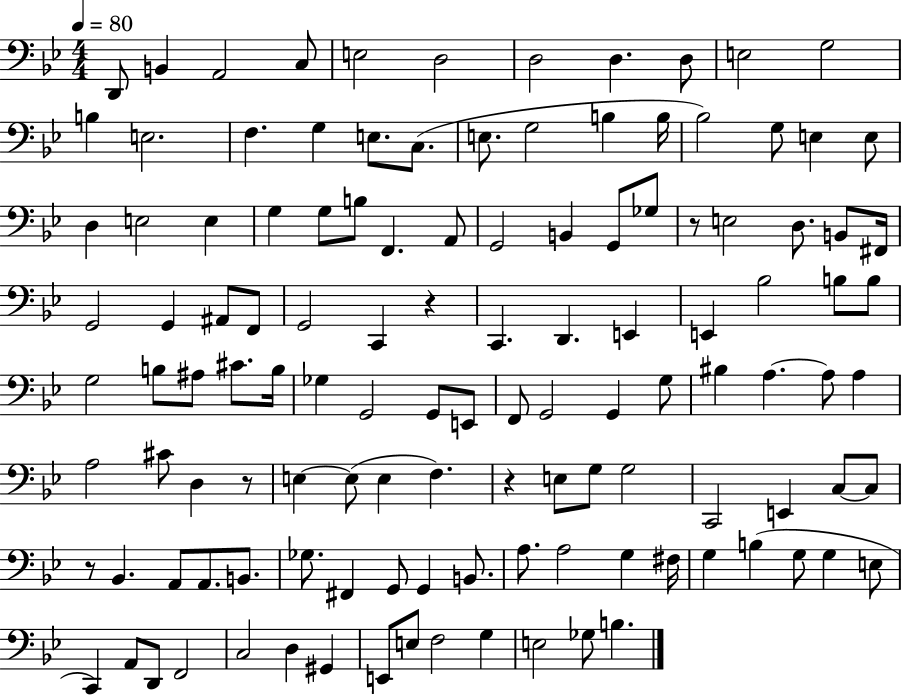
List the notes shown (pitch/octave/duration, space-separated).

D2/e B2/q A2/h C3/e E3/h D3/h D3/h D3/q. D3/e E3/h G3/h B3/q E3/h. F3/q. G3/q E3/e. C3/e. E3/e. G3/h B3/q B3/s Bb3/h G3/e E3/q E3/e D3/q E3/h E3/q G3/q G3/e B3/e F2/q. A2/e G2/h B2/q G2/e Gb3/e R/e E3/h D3/e. B2/e F#2/s G2/h G2/q A#2/e F2/e G2/h C2/q R/q C2/q. D2/q. E2/q E2/q Bb3/h B3/e B3/e G3/h B3/e A#3/e C#4/e. B3/s Gb3/q G2/h G2/e E2/e F2/e G2/h G2/q G3/e B#3/q A3/q. A3/e A3/q A3/h C#4/e D3/q R/e E3/q E3/e E3/q F3/q. R/q E3/e G3/e G3/h C2/h E2/q C3/e C3/e R/e Bb2/q. A2/e A2/e. B2/e. Gb3/e. F#2/q G2/e G2/q B2/e. A3/e. A3/h G3/q F#3/s G3/q B3/q G3/e G3/q E3/e C2/q A2/e D2/e F2/h C3/h D3/q G#2/q E2/e E3/e F3/h G3/q E3/h Gb3/e B3/q.